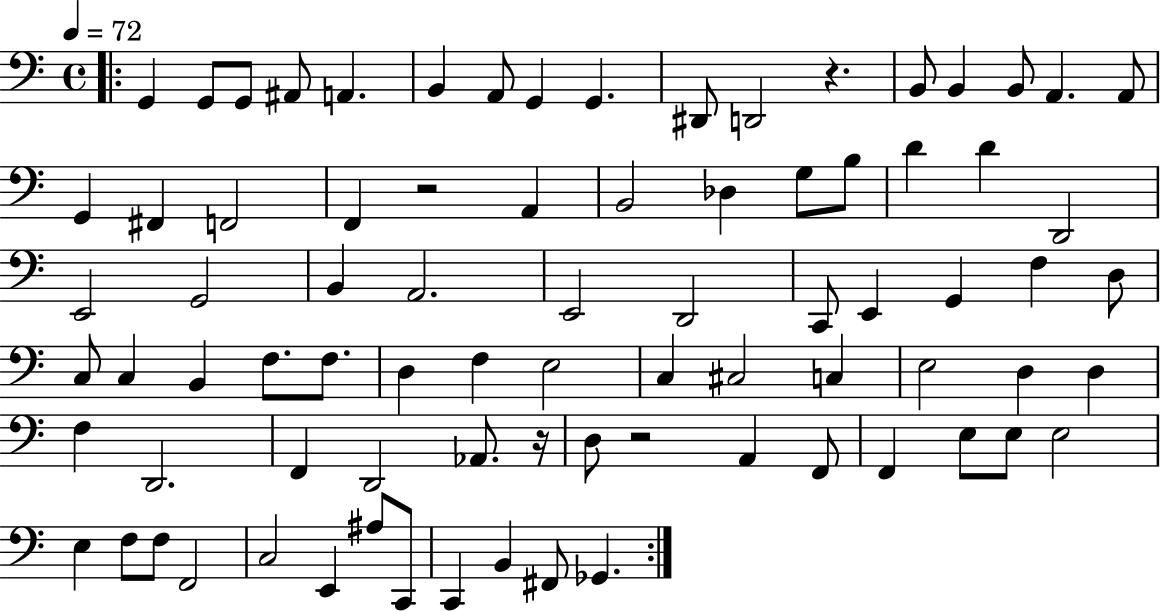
X:1
T:
M:C
L:1/8
Q:1/4=72
K:C clef=bass
|: G,,2 G,, G,, ^A,, =A,,3 | B,,2 A,, G,,2 G,,3 | ^D,, =D,,4 z3 | B,, B,,2 B,, A,,3 A,, |
G,,2 ^F,,2 =F,,4 | F,,2 z4 A,,2 | B,,4 _D,2 G, B, | D2 D2 D,,4 |
E,,4 G,,4 | B,,2 A,,6 | E,,4 D,,4 | C,, E,,2 G,,2 F,2 D, |
C, C,2 B,,2 F,3/2 F,3/2 | D,2 F,2 E,4 | C,2 ^C,4 =C,2 | E,4 D,2 D,2 |
F,2 D,,6 | F,,2 D,,4 _A,,3/2 z/2 | D, z4 A,,2 F,, | F,,2 E, E, E,4 |
E,2 F, F, F,,4 | C,4 E,,2 ^A, C,, | C,,2 B,,2 ^F,, _G,,3 :|